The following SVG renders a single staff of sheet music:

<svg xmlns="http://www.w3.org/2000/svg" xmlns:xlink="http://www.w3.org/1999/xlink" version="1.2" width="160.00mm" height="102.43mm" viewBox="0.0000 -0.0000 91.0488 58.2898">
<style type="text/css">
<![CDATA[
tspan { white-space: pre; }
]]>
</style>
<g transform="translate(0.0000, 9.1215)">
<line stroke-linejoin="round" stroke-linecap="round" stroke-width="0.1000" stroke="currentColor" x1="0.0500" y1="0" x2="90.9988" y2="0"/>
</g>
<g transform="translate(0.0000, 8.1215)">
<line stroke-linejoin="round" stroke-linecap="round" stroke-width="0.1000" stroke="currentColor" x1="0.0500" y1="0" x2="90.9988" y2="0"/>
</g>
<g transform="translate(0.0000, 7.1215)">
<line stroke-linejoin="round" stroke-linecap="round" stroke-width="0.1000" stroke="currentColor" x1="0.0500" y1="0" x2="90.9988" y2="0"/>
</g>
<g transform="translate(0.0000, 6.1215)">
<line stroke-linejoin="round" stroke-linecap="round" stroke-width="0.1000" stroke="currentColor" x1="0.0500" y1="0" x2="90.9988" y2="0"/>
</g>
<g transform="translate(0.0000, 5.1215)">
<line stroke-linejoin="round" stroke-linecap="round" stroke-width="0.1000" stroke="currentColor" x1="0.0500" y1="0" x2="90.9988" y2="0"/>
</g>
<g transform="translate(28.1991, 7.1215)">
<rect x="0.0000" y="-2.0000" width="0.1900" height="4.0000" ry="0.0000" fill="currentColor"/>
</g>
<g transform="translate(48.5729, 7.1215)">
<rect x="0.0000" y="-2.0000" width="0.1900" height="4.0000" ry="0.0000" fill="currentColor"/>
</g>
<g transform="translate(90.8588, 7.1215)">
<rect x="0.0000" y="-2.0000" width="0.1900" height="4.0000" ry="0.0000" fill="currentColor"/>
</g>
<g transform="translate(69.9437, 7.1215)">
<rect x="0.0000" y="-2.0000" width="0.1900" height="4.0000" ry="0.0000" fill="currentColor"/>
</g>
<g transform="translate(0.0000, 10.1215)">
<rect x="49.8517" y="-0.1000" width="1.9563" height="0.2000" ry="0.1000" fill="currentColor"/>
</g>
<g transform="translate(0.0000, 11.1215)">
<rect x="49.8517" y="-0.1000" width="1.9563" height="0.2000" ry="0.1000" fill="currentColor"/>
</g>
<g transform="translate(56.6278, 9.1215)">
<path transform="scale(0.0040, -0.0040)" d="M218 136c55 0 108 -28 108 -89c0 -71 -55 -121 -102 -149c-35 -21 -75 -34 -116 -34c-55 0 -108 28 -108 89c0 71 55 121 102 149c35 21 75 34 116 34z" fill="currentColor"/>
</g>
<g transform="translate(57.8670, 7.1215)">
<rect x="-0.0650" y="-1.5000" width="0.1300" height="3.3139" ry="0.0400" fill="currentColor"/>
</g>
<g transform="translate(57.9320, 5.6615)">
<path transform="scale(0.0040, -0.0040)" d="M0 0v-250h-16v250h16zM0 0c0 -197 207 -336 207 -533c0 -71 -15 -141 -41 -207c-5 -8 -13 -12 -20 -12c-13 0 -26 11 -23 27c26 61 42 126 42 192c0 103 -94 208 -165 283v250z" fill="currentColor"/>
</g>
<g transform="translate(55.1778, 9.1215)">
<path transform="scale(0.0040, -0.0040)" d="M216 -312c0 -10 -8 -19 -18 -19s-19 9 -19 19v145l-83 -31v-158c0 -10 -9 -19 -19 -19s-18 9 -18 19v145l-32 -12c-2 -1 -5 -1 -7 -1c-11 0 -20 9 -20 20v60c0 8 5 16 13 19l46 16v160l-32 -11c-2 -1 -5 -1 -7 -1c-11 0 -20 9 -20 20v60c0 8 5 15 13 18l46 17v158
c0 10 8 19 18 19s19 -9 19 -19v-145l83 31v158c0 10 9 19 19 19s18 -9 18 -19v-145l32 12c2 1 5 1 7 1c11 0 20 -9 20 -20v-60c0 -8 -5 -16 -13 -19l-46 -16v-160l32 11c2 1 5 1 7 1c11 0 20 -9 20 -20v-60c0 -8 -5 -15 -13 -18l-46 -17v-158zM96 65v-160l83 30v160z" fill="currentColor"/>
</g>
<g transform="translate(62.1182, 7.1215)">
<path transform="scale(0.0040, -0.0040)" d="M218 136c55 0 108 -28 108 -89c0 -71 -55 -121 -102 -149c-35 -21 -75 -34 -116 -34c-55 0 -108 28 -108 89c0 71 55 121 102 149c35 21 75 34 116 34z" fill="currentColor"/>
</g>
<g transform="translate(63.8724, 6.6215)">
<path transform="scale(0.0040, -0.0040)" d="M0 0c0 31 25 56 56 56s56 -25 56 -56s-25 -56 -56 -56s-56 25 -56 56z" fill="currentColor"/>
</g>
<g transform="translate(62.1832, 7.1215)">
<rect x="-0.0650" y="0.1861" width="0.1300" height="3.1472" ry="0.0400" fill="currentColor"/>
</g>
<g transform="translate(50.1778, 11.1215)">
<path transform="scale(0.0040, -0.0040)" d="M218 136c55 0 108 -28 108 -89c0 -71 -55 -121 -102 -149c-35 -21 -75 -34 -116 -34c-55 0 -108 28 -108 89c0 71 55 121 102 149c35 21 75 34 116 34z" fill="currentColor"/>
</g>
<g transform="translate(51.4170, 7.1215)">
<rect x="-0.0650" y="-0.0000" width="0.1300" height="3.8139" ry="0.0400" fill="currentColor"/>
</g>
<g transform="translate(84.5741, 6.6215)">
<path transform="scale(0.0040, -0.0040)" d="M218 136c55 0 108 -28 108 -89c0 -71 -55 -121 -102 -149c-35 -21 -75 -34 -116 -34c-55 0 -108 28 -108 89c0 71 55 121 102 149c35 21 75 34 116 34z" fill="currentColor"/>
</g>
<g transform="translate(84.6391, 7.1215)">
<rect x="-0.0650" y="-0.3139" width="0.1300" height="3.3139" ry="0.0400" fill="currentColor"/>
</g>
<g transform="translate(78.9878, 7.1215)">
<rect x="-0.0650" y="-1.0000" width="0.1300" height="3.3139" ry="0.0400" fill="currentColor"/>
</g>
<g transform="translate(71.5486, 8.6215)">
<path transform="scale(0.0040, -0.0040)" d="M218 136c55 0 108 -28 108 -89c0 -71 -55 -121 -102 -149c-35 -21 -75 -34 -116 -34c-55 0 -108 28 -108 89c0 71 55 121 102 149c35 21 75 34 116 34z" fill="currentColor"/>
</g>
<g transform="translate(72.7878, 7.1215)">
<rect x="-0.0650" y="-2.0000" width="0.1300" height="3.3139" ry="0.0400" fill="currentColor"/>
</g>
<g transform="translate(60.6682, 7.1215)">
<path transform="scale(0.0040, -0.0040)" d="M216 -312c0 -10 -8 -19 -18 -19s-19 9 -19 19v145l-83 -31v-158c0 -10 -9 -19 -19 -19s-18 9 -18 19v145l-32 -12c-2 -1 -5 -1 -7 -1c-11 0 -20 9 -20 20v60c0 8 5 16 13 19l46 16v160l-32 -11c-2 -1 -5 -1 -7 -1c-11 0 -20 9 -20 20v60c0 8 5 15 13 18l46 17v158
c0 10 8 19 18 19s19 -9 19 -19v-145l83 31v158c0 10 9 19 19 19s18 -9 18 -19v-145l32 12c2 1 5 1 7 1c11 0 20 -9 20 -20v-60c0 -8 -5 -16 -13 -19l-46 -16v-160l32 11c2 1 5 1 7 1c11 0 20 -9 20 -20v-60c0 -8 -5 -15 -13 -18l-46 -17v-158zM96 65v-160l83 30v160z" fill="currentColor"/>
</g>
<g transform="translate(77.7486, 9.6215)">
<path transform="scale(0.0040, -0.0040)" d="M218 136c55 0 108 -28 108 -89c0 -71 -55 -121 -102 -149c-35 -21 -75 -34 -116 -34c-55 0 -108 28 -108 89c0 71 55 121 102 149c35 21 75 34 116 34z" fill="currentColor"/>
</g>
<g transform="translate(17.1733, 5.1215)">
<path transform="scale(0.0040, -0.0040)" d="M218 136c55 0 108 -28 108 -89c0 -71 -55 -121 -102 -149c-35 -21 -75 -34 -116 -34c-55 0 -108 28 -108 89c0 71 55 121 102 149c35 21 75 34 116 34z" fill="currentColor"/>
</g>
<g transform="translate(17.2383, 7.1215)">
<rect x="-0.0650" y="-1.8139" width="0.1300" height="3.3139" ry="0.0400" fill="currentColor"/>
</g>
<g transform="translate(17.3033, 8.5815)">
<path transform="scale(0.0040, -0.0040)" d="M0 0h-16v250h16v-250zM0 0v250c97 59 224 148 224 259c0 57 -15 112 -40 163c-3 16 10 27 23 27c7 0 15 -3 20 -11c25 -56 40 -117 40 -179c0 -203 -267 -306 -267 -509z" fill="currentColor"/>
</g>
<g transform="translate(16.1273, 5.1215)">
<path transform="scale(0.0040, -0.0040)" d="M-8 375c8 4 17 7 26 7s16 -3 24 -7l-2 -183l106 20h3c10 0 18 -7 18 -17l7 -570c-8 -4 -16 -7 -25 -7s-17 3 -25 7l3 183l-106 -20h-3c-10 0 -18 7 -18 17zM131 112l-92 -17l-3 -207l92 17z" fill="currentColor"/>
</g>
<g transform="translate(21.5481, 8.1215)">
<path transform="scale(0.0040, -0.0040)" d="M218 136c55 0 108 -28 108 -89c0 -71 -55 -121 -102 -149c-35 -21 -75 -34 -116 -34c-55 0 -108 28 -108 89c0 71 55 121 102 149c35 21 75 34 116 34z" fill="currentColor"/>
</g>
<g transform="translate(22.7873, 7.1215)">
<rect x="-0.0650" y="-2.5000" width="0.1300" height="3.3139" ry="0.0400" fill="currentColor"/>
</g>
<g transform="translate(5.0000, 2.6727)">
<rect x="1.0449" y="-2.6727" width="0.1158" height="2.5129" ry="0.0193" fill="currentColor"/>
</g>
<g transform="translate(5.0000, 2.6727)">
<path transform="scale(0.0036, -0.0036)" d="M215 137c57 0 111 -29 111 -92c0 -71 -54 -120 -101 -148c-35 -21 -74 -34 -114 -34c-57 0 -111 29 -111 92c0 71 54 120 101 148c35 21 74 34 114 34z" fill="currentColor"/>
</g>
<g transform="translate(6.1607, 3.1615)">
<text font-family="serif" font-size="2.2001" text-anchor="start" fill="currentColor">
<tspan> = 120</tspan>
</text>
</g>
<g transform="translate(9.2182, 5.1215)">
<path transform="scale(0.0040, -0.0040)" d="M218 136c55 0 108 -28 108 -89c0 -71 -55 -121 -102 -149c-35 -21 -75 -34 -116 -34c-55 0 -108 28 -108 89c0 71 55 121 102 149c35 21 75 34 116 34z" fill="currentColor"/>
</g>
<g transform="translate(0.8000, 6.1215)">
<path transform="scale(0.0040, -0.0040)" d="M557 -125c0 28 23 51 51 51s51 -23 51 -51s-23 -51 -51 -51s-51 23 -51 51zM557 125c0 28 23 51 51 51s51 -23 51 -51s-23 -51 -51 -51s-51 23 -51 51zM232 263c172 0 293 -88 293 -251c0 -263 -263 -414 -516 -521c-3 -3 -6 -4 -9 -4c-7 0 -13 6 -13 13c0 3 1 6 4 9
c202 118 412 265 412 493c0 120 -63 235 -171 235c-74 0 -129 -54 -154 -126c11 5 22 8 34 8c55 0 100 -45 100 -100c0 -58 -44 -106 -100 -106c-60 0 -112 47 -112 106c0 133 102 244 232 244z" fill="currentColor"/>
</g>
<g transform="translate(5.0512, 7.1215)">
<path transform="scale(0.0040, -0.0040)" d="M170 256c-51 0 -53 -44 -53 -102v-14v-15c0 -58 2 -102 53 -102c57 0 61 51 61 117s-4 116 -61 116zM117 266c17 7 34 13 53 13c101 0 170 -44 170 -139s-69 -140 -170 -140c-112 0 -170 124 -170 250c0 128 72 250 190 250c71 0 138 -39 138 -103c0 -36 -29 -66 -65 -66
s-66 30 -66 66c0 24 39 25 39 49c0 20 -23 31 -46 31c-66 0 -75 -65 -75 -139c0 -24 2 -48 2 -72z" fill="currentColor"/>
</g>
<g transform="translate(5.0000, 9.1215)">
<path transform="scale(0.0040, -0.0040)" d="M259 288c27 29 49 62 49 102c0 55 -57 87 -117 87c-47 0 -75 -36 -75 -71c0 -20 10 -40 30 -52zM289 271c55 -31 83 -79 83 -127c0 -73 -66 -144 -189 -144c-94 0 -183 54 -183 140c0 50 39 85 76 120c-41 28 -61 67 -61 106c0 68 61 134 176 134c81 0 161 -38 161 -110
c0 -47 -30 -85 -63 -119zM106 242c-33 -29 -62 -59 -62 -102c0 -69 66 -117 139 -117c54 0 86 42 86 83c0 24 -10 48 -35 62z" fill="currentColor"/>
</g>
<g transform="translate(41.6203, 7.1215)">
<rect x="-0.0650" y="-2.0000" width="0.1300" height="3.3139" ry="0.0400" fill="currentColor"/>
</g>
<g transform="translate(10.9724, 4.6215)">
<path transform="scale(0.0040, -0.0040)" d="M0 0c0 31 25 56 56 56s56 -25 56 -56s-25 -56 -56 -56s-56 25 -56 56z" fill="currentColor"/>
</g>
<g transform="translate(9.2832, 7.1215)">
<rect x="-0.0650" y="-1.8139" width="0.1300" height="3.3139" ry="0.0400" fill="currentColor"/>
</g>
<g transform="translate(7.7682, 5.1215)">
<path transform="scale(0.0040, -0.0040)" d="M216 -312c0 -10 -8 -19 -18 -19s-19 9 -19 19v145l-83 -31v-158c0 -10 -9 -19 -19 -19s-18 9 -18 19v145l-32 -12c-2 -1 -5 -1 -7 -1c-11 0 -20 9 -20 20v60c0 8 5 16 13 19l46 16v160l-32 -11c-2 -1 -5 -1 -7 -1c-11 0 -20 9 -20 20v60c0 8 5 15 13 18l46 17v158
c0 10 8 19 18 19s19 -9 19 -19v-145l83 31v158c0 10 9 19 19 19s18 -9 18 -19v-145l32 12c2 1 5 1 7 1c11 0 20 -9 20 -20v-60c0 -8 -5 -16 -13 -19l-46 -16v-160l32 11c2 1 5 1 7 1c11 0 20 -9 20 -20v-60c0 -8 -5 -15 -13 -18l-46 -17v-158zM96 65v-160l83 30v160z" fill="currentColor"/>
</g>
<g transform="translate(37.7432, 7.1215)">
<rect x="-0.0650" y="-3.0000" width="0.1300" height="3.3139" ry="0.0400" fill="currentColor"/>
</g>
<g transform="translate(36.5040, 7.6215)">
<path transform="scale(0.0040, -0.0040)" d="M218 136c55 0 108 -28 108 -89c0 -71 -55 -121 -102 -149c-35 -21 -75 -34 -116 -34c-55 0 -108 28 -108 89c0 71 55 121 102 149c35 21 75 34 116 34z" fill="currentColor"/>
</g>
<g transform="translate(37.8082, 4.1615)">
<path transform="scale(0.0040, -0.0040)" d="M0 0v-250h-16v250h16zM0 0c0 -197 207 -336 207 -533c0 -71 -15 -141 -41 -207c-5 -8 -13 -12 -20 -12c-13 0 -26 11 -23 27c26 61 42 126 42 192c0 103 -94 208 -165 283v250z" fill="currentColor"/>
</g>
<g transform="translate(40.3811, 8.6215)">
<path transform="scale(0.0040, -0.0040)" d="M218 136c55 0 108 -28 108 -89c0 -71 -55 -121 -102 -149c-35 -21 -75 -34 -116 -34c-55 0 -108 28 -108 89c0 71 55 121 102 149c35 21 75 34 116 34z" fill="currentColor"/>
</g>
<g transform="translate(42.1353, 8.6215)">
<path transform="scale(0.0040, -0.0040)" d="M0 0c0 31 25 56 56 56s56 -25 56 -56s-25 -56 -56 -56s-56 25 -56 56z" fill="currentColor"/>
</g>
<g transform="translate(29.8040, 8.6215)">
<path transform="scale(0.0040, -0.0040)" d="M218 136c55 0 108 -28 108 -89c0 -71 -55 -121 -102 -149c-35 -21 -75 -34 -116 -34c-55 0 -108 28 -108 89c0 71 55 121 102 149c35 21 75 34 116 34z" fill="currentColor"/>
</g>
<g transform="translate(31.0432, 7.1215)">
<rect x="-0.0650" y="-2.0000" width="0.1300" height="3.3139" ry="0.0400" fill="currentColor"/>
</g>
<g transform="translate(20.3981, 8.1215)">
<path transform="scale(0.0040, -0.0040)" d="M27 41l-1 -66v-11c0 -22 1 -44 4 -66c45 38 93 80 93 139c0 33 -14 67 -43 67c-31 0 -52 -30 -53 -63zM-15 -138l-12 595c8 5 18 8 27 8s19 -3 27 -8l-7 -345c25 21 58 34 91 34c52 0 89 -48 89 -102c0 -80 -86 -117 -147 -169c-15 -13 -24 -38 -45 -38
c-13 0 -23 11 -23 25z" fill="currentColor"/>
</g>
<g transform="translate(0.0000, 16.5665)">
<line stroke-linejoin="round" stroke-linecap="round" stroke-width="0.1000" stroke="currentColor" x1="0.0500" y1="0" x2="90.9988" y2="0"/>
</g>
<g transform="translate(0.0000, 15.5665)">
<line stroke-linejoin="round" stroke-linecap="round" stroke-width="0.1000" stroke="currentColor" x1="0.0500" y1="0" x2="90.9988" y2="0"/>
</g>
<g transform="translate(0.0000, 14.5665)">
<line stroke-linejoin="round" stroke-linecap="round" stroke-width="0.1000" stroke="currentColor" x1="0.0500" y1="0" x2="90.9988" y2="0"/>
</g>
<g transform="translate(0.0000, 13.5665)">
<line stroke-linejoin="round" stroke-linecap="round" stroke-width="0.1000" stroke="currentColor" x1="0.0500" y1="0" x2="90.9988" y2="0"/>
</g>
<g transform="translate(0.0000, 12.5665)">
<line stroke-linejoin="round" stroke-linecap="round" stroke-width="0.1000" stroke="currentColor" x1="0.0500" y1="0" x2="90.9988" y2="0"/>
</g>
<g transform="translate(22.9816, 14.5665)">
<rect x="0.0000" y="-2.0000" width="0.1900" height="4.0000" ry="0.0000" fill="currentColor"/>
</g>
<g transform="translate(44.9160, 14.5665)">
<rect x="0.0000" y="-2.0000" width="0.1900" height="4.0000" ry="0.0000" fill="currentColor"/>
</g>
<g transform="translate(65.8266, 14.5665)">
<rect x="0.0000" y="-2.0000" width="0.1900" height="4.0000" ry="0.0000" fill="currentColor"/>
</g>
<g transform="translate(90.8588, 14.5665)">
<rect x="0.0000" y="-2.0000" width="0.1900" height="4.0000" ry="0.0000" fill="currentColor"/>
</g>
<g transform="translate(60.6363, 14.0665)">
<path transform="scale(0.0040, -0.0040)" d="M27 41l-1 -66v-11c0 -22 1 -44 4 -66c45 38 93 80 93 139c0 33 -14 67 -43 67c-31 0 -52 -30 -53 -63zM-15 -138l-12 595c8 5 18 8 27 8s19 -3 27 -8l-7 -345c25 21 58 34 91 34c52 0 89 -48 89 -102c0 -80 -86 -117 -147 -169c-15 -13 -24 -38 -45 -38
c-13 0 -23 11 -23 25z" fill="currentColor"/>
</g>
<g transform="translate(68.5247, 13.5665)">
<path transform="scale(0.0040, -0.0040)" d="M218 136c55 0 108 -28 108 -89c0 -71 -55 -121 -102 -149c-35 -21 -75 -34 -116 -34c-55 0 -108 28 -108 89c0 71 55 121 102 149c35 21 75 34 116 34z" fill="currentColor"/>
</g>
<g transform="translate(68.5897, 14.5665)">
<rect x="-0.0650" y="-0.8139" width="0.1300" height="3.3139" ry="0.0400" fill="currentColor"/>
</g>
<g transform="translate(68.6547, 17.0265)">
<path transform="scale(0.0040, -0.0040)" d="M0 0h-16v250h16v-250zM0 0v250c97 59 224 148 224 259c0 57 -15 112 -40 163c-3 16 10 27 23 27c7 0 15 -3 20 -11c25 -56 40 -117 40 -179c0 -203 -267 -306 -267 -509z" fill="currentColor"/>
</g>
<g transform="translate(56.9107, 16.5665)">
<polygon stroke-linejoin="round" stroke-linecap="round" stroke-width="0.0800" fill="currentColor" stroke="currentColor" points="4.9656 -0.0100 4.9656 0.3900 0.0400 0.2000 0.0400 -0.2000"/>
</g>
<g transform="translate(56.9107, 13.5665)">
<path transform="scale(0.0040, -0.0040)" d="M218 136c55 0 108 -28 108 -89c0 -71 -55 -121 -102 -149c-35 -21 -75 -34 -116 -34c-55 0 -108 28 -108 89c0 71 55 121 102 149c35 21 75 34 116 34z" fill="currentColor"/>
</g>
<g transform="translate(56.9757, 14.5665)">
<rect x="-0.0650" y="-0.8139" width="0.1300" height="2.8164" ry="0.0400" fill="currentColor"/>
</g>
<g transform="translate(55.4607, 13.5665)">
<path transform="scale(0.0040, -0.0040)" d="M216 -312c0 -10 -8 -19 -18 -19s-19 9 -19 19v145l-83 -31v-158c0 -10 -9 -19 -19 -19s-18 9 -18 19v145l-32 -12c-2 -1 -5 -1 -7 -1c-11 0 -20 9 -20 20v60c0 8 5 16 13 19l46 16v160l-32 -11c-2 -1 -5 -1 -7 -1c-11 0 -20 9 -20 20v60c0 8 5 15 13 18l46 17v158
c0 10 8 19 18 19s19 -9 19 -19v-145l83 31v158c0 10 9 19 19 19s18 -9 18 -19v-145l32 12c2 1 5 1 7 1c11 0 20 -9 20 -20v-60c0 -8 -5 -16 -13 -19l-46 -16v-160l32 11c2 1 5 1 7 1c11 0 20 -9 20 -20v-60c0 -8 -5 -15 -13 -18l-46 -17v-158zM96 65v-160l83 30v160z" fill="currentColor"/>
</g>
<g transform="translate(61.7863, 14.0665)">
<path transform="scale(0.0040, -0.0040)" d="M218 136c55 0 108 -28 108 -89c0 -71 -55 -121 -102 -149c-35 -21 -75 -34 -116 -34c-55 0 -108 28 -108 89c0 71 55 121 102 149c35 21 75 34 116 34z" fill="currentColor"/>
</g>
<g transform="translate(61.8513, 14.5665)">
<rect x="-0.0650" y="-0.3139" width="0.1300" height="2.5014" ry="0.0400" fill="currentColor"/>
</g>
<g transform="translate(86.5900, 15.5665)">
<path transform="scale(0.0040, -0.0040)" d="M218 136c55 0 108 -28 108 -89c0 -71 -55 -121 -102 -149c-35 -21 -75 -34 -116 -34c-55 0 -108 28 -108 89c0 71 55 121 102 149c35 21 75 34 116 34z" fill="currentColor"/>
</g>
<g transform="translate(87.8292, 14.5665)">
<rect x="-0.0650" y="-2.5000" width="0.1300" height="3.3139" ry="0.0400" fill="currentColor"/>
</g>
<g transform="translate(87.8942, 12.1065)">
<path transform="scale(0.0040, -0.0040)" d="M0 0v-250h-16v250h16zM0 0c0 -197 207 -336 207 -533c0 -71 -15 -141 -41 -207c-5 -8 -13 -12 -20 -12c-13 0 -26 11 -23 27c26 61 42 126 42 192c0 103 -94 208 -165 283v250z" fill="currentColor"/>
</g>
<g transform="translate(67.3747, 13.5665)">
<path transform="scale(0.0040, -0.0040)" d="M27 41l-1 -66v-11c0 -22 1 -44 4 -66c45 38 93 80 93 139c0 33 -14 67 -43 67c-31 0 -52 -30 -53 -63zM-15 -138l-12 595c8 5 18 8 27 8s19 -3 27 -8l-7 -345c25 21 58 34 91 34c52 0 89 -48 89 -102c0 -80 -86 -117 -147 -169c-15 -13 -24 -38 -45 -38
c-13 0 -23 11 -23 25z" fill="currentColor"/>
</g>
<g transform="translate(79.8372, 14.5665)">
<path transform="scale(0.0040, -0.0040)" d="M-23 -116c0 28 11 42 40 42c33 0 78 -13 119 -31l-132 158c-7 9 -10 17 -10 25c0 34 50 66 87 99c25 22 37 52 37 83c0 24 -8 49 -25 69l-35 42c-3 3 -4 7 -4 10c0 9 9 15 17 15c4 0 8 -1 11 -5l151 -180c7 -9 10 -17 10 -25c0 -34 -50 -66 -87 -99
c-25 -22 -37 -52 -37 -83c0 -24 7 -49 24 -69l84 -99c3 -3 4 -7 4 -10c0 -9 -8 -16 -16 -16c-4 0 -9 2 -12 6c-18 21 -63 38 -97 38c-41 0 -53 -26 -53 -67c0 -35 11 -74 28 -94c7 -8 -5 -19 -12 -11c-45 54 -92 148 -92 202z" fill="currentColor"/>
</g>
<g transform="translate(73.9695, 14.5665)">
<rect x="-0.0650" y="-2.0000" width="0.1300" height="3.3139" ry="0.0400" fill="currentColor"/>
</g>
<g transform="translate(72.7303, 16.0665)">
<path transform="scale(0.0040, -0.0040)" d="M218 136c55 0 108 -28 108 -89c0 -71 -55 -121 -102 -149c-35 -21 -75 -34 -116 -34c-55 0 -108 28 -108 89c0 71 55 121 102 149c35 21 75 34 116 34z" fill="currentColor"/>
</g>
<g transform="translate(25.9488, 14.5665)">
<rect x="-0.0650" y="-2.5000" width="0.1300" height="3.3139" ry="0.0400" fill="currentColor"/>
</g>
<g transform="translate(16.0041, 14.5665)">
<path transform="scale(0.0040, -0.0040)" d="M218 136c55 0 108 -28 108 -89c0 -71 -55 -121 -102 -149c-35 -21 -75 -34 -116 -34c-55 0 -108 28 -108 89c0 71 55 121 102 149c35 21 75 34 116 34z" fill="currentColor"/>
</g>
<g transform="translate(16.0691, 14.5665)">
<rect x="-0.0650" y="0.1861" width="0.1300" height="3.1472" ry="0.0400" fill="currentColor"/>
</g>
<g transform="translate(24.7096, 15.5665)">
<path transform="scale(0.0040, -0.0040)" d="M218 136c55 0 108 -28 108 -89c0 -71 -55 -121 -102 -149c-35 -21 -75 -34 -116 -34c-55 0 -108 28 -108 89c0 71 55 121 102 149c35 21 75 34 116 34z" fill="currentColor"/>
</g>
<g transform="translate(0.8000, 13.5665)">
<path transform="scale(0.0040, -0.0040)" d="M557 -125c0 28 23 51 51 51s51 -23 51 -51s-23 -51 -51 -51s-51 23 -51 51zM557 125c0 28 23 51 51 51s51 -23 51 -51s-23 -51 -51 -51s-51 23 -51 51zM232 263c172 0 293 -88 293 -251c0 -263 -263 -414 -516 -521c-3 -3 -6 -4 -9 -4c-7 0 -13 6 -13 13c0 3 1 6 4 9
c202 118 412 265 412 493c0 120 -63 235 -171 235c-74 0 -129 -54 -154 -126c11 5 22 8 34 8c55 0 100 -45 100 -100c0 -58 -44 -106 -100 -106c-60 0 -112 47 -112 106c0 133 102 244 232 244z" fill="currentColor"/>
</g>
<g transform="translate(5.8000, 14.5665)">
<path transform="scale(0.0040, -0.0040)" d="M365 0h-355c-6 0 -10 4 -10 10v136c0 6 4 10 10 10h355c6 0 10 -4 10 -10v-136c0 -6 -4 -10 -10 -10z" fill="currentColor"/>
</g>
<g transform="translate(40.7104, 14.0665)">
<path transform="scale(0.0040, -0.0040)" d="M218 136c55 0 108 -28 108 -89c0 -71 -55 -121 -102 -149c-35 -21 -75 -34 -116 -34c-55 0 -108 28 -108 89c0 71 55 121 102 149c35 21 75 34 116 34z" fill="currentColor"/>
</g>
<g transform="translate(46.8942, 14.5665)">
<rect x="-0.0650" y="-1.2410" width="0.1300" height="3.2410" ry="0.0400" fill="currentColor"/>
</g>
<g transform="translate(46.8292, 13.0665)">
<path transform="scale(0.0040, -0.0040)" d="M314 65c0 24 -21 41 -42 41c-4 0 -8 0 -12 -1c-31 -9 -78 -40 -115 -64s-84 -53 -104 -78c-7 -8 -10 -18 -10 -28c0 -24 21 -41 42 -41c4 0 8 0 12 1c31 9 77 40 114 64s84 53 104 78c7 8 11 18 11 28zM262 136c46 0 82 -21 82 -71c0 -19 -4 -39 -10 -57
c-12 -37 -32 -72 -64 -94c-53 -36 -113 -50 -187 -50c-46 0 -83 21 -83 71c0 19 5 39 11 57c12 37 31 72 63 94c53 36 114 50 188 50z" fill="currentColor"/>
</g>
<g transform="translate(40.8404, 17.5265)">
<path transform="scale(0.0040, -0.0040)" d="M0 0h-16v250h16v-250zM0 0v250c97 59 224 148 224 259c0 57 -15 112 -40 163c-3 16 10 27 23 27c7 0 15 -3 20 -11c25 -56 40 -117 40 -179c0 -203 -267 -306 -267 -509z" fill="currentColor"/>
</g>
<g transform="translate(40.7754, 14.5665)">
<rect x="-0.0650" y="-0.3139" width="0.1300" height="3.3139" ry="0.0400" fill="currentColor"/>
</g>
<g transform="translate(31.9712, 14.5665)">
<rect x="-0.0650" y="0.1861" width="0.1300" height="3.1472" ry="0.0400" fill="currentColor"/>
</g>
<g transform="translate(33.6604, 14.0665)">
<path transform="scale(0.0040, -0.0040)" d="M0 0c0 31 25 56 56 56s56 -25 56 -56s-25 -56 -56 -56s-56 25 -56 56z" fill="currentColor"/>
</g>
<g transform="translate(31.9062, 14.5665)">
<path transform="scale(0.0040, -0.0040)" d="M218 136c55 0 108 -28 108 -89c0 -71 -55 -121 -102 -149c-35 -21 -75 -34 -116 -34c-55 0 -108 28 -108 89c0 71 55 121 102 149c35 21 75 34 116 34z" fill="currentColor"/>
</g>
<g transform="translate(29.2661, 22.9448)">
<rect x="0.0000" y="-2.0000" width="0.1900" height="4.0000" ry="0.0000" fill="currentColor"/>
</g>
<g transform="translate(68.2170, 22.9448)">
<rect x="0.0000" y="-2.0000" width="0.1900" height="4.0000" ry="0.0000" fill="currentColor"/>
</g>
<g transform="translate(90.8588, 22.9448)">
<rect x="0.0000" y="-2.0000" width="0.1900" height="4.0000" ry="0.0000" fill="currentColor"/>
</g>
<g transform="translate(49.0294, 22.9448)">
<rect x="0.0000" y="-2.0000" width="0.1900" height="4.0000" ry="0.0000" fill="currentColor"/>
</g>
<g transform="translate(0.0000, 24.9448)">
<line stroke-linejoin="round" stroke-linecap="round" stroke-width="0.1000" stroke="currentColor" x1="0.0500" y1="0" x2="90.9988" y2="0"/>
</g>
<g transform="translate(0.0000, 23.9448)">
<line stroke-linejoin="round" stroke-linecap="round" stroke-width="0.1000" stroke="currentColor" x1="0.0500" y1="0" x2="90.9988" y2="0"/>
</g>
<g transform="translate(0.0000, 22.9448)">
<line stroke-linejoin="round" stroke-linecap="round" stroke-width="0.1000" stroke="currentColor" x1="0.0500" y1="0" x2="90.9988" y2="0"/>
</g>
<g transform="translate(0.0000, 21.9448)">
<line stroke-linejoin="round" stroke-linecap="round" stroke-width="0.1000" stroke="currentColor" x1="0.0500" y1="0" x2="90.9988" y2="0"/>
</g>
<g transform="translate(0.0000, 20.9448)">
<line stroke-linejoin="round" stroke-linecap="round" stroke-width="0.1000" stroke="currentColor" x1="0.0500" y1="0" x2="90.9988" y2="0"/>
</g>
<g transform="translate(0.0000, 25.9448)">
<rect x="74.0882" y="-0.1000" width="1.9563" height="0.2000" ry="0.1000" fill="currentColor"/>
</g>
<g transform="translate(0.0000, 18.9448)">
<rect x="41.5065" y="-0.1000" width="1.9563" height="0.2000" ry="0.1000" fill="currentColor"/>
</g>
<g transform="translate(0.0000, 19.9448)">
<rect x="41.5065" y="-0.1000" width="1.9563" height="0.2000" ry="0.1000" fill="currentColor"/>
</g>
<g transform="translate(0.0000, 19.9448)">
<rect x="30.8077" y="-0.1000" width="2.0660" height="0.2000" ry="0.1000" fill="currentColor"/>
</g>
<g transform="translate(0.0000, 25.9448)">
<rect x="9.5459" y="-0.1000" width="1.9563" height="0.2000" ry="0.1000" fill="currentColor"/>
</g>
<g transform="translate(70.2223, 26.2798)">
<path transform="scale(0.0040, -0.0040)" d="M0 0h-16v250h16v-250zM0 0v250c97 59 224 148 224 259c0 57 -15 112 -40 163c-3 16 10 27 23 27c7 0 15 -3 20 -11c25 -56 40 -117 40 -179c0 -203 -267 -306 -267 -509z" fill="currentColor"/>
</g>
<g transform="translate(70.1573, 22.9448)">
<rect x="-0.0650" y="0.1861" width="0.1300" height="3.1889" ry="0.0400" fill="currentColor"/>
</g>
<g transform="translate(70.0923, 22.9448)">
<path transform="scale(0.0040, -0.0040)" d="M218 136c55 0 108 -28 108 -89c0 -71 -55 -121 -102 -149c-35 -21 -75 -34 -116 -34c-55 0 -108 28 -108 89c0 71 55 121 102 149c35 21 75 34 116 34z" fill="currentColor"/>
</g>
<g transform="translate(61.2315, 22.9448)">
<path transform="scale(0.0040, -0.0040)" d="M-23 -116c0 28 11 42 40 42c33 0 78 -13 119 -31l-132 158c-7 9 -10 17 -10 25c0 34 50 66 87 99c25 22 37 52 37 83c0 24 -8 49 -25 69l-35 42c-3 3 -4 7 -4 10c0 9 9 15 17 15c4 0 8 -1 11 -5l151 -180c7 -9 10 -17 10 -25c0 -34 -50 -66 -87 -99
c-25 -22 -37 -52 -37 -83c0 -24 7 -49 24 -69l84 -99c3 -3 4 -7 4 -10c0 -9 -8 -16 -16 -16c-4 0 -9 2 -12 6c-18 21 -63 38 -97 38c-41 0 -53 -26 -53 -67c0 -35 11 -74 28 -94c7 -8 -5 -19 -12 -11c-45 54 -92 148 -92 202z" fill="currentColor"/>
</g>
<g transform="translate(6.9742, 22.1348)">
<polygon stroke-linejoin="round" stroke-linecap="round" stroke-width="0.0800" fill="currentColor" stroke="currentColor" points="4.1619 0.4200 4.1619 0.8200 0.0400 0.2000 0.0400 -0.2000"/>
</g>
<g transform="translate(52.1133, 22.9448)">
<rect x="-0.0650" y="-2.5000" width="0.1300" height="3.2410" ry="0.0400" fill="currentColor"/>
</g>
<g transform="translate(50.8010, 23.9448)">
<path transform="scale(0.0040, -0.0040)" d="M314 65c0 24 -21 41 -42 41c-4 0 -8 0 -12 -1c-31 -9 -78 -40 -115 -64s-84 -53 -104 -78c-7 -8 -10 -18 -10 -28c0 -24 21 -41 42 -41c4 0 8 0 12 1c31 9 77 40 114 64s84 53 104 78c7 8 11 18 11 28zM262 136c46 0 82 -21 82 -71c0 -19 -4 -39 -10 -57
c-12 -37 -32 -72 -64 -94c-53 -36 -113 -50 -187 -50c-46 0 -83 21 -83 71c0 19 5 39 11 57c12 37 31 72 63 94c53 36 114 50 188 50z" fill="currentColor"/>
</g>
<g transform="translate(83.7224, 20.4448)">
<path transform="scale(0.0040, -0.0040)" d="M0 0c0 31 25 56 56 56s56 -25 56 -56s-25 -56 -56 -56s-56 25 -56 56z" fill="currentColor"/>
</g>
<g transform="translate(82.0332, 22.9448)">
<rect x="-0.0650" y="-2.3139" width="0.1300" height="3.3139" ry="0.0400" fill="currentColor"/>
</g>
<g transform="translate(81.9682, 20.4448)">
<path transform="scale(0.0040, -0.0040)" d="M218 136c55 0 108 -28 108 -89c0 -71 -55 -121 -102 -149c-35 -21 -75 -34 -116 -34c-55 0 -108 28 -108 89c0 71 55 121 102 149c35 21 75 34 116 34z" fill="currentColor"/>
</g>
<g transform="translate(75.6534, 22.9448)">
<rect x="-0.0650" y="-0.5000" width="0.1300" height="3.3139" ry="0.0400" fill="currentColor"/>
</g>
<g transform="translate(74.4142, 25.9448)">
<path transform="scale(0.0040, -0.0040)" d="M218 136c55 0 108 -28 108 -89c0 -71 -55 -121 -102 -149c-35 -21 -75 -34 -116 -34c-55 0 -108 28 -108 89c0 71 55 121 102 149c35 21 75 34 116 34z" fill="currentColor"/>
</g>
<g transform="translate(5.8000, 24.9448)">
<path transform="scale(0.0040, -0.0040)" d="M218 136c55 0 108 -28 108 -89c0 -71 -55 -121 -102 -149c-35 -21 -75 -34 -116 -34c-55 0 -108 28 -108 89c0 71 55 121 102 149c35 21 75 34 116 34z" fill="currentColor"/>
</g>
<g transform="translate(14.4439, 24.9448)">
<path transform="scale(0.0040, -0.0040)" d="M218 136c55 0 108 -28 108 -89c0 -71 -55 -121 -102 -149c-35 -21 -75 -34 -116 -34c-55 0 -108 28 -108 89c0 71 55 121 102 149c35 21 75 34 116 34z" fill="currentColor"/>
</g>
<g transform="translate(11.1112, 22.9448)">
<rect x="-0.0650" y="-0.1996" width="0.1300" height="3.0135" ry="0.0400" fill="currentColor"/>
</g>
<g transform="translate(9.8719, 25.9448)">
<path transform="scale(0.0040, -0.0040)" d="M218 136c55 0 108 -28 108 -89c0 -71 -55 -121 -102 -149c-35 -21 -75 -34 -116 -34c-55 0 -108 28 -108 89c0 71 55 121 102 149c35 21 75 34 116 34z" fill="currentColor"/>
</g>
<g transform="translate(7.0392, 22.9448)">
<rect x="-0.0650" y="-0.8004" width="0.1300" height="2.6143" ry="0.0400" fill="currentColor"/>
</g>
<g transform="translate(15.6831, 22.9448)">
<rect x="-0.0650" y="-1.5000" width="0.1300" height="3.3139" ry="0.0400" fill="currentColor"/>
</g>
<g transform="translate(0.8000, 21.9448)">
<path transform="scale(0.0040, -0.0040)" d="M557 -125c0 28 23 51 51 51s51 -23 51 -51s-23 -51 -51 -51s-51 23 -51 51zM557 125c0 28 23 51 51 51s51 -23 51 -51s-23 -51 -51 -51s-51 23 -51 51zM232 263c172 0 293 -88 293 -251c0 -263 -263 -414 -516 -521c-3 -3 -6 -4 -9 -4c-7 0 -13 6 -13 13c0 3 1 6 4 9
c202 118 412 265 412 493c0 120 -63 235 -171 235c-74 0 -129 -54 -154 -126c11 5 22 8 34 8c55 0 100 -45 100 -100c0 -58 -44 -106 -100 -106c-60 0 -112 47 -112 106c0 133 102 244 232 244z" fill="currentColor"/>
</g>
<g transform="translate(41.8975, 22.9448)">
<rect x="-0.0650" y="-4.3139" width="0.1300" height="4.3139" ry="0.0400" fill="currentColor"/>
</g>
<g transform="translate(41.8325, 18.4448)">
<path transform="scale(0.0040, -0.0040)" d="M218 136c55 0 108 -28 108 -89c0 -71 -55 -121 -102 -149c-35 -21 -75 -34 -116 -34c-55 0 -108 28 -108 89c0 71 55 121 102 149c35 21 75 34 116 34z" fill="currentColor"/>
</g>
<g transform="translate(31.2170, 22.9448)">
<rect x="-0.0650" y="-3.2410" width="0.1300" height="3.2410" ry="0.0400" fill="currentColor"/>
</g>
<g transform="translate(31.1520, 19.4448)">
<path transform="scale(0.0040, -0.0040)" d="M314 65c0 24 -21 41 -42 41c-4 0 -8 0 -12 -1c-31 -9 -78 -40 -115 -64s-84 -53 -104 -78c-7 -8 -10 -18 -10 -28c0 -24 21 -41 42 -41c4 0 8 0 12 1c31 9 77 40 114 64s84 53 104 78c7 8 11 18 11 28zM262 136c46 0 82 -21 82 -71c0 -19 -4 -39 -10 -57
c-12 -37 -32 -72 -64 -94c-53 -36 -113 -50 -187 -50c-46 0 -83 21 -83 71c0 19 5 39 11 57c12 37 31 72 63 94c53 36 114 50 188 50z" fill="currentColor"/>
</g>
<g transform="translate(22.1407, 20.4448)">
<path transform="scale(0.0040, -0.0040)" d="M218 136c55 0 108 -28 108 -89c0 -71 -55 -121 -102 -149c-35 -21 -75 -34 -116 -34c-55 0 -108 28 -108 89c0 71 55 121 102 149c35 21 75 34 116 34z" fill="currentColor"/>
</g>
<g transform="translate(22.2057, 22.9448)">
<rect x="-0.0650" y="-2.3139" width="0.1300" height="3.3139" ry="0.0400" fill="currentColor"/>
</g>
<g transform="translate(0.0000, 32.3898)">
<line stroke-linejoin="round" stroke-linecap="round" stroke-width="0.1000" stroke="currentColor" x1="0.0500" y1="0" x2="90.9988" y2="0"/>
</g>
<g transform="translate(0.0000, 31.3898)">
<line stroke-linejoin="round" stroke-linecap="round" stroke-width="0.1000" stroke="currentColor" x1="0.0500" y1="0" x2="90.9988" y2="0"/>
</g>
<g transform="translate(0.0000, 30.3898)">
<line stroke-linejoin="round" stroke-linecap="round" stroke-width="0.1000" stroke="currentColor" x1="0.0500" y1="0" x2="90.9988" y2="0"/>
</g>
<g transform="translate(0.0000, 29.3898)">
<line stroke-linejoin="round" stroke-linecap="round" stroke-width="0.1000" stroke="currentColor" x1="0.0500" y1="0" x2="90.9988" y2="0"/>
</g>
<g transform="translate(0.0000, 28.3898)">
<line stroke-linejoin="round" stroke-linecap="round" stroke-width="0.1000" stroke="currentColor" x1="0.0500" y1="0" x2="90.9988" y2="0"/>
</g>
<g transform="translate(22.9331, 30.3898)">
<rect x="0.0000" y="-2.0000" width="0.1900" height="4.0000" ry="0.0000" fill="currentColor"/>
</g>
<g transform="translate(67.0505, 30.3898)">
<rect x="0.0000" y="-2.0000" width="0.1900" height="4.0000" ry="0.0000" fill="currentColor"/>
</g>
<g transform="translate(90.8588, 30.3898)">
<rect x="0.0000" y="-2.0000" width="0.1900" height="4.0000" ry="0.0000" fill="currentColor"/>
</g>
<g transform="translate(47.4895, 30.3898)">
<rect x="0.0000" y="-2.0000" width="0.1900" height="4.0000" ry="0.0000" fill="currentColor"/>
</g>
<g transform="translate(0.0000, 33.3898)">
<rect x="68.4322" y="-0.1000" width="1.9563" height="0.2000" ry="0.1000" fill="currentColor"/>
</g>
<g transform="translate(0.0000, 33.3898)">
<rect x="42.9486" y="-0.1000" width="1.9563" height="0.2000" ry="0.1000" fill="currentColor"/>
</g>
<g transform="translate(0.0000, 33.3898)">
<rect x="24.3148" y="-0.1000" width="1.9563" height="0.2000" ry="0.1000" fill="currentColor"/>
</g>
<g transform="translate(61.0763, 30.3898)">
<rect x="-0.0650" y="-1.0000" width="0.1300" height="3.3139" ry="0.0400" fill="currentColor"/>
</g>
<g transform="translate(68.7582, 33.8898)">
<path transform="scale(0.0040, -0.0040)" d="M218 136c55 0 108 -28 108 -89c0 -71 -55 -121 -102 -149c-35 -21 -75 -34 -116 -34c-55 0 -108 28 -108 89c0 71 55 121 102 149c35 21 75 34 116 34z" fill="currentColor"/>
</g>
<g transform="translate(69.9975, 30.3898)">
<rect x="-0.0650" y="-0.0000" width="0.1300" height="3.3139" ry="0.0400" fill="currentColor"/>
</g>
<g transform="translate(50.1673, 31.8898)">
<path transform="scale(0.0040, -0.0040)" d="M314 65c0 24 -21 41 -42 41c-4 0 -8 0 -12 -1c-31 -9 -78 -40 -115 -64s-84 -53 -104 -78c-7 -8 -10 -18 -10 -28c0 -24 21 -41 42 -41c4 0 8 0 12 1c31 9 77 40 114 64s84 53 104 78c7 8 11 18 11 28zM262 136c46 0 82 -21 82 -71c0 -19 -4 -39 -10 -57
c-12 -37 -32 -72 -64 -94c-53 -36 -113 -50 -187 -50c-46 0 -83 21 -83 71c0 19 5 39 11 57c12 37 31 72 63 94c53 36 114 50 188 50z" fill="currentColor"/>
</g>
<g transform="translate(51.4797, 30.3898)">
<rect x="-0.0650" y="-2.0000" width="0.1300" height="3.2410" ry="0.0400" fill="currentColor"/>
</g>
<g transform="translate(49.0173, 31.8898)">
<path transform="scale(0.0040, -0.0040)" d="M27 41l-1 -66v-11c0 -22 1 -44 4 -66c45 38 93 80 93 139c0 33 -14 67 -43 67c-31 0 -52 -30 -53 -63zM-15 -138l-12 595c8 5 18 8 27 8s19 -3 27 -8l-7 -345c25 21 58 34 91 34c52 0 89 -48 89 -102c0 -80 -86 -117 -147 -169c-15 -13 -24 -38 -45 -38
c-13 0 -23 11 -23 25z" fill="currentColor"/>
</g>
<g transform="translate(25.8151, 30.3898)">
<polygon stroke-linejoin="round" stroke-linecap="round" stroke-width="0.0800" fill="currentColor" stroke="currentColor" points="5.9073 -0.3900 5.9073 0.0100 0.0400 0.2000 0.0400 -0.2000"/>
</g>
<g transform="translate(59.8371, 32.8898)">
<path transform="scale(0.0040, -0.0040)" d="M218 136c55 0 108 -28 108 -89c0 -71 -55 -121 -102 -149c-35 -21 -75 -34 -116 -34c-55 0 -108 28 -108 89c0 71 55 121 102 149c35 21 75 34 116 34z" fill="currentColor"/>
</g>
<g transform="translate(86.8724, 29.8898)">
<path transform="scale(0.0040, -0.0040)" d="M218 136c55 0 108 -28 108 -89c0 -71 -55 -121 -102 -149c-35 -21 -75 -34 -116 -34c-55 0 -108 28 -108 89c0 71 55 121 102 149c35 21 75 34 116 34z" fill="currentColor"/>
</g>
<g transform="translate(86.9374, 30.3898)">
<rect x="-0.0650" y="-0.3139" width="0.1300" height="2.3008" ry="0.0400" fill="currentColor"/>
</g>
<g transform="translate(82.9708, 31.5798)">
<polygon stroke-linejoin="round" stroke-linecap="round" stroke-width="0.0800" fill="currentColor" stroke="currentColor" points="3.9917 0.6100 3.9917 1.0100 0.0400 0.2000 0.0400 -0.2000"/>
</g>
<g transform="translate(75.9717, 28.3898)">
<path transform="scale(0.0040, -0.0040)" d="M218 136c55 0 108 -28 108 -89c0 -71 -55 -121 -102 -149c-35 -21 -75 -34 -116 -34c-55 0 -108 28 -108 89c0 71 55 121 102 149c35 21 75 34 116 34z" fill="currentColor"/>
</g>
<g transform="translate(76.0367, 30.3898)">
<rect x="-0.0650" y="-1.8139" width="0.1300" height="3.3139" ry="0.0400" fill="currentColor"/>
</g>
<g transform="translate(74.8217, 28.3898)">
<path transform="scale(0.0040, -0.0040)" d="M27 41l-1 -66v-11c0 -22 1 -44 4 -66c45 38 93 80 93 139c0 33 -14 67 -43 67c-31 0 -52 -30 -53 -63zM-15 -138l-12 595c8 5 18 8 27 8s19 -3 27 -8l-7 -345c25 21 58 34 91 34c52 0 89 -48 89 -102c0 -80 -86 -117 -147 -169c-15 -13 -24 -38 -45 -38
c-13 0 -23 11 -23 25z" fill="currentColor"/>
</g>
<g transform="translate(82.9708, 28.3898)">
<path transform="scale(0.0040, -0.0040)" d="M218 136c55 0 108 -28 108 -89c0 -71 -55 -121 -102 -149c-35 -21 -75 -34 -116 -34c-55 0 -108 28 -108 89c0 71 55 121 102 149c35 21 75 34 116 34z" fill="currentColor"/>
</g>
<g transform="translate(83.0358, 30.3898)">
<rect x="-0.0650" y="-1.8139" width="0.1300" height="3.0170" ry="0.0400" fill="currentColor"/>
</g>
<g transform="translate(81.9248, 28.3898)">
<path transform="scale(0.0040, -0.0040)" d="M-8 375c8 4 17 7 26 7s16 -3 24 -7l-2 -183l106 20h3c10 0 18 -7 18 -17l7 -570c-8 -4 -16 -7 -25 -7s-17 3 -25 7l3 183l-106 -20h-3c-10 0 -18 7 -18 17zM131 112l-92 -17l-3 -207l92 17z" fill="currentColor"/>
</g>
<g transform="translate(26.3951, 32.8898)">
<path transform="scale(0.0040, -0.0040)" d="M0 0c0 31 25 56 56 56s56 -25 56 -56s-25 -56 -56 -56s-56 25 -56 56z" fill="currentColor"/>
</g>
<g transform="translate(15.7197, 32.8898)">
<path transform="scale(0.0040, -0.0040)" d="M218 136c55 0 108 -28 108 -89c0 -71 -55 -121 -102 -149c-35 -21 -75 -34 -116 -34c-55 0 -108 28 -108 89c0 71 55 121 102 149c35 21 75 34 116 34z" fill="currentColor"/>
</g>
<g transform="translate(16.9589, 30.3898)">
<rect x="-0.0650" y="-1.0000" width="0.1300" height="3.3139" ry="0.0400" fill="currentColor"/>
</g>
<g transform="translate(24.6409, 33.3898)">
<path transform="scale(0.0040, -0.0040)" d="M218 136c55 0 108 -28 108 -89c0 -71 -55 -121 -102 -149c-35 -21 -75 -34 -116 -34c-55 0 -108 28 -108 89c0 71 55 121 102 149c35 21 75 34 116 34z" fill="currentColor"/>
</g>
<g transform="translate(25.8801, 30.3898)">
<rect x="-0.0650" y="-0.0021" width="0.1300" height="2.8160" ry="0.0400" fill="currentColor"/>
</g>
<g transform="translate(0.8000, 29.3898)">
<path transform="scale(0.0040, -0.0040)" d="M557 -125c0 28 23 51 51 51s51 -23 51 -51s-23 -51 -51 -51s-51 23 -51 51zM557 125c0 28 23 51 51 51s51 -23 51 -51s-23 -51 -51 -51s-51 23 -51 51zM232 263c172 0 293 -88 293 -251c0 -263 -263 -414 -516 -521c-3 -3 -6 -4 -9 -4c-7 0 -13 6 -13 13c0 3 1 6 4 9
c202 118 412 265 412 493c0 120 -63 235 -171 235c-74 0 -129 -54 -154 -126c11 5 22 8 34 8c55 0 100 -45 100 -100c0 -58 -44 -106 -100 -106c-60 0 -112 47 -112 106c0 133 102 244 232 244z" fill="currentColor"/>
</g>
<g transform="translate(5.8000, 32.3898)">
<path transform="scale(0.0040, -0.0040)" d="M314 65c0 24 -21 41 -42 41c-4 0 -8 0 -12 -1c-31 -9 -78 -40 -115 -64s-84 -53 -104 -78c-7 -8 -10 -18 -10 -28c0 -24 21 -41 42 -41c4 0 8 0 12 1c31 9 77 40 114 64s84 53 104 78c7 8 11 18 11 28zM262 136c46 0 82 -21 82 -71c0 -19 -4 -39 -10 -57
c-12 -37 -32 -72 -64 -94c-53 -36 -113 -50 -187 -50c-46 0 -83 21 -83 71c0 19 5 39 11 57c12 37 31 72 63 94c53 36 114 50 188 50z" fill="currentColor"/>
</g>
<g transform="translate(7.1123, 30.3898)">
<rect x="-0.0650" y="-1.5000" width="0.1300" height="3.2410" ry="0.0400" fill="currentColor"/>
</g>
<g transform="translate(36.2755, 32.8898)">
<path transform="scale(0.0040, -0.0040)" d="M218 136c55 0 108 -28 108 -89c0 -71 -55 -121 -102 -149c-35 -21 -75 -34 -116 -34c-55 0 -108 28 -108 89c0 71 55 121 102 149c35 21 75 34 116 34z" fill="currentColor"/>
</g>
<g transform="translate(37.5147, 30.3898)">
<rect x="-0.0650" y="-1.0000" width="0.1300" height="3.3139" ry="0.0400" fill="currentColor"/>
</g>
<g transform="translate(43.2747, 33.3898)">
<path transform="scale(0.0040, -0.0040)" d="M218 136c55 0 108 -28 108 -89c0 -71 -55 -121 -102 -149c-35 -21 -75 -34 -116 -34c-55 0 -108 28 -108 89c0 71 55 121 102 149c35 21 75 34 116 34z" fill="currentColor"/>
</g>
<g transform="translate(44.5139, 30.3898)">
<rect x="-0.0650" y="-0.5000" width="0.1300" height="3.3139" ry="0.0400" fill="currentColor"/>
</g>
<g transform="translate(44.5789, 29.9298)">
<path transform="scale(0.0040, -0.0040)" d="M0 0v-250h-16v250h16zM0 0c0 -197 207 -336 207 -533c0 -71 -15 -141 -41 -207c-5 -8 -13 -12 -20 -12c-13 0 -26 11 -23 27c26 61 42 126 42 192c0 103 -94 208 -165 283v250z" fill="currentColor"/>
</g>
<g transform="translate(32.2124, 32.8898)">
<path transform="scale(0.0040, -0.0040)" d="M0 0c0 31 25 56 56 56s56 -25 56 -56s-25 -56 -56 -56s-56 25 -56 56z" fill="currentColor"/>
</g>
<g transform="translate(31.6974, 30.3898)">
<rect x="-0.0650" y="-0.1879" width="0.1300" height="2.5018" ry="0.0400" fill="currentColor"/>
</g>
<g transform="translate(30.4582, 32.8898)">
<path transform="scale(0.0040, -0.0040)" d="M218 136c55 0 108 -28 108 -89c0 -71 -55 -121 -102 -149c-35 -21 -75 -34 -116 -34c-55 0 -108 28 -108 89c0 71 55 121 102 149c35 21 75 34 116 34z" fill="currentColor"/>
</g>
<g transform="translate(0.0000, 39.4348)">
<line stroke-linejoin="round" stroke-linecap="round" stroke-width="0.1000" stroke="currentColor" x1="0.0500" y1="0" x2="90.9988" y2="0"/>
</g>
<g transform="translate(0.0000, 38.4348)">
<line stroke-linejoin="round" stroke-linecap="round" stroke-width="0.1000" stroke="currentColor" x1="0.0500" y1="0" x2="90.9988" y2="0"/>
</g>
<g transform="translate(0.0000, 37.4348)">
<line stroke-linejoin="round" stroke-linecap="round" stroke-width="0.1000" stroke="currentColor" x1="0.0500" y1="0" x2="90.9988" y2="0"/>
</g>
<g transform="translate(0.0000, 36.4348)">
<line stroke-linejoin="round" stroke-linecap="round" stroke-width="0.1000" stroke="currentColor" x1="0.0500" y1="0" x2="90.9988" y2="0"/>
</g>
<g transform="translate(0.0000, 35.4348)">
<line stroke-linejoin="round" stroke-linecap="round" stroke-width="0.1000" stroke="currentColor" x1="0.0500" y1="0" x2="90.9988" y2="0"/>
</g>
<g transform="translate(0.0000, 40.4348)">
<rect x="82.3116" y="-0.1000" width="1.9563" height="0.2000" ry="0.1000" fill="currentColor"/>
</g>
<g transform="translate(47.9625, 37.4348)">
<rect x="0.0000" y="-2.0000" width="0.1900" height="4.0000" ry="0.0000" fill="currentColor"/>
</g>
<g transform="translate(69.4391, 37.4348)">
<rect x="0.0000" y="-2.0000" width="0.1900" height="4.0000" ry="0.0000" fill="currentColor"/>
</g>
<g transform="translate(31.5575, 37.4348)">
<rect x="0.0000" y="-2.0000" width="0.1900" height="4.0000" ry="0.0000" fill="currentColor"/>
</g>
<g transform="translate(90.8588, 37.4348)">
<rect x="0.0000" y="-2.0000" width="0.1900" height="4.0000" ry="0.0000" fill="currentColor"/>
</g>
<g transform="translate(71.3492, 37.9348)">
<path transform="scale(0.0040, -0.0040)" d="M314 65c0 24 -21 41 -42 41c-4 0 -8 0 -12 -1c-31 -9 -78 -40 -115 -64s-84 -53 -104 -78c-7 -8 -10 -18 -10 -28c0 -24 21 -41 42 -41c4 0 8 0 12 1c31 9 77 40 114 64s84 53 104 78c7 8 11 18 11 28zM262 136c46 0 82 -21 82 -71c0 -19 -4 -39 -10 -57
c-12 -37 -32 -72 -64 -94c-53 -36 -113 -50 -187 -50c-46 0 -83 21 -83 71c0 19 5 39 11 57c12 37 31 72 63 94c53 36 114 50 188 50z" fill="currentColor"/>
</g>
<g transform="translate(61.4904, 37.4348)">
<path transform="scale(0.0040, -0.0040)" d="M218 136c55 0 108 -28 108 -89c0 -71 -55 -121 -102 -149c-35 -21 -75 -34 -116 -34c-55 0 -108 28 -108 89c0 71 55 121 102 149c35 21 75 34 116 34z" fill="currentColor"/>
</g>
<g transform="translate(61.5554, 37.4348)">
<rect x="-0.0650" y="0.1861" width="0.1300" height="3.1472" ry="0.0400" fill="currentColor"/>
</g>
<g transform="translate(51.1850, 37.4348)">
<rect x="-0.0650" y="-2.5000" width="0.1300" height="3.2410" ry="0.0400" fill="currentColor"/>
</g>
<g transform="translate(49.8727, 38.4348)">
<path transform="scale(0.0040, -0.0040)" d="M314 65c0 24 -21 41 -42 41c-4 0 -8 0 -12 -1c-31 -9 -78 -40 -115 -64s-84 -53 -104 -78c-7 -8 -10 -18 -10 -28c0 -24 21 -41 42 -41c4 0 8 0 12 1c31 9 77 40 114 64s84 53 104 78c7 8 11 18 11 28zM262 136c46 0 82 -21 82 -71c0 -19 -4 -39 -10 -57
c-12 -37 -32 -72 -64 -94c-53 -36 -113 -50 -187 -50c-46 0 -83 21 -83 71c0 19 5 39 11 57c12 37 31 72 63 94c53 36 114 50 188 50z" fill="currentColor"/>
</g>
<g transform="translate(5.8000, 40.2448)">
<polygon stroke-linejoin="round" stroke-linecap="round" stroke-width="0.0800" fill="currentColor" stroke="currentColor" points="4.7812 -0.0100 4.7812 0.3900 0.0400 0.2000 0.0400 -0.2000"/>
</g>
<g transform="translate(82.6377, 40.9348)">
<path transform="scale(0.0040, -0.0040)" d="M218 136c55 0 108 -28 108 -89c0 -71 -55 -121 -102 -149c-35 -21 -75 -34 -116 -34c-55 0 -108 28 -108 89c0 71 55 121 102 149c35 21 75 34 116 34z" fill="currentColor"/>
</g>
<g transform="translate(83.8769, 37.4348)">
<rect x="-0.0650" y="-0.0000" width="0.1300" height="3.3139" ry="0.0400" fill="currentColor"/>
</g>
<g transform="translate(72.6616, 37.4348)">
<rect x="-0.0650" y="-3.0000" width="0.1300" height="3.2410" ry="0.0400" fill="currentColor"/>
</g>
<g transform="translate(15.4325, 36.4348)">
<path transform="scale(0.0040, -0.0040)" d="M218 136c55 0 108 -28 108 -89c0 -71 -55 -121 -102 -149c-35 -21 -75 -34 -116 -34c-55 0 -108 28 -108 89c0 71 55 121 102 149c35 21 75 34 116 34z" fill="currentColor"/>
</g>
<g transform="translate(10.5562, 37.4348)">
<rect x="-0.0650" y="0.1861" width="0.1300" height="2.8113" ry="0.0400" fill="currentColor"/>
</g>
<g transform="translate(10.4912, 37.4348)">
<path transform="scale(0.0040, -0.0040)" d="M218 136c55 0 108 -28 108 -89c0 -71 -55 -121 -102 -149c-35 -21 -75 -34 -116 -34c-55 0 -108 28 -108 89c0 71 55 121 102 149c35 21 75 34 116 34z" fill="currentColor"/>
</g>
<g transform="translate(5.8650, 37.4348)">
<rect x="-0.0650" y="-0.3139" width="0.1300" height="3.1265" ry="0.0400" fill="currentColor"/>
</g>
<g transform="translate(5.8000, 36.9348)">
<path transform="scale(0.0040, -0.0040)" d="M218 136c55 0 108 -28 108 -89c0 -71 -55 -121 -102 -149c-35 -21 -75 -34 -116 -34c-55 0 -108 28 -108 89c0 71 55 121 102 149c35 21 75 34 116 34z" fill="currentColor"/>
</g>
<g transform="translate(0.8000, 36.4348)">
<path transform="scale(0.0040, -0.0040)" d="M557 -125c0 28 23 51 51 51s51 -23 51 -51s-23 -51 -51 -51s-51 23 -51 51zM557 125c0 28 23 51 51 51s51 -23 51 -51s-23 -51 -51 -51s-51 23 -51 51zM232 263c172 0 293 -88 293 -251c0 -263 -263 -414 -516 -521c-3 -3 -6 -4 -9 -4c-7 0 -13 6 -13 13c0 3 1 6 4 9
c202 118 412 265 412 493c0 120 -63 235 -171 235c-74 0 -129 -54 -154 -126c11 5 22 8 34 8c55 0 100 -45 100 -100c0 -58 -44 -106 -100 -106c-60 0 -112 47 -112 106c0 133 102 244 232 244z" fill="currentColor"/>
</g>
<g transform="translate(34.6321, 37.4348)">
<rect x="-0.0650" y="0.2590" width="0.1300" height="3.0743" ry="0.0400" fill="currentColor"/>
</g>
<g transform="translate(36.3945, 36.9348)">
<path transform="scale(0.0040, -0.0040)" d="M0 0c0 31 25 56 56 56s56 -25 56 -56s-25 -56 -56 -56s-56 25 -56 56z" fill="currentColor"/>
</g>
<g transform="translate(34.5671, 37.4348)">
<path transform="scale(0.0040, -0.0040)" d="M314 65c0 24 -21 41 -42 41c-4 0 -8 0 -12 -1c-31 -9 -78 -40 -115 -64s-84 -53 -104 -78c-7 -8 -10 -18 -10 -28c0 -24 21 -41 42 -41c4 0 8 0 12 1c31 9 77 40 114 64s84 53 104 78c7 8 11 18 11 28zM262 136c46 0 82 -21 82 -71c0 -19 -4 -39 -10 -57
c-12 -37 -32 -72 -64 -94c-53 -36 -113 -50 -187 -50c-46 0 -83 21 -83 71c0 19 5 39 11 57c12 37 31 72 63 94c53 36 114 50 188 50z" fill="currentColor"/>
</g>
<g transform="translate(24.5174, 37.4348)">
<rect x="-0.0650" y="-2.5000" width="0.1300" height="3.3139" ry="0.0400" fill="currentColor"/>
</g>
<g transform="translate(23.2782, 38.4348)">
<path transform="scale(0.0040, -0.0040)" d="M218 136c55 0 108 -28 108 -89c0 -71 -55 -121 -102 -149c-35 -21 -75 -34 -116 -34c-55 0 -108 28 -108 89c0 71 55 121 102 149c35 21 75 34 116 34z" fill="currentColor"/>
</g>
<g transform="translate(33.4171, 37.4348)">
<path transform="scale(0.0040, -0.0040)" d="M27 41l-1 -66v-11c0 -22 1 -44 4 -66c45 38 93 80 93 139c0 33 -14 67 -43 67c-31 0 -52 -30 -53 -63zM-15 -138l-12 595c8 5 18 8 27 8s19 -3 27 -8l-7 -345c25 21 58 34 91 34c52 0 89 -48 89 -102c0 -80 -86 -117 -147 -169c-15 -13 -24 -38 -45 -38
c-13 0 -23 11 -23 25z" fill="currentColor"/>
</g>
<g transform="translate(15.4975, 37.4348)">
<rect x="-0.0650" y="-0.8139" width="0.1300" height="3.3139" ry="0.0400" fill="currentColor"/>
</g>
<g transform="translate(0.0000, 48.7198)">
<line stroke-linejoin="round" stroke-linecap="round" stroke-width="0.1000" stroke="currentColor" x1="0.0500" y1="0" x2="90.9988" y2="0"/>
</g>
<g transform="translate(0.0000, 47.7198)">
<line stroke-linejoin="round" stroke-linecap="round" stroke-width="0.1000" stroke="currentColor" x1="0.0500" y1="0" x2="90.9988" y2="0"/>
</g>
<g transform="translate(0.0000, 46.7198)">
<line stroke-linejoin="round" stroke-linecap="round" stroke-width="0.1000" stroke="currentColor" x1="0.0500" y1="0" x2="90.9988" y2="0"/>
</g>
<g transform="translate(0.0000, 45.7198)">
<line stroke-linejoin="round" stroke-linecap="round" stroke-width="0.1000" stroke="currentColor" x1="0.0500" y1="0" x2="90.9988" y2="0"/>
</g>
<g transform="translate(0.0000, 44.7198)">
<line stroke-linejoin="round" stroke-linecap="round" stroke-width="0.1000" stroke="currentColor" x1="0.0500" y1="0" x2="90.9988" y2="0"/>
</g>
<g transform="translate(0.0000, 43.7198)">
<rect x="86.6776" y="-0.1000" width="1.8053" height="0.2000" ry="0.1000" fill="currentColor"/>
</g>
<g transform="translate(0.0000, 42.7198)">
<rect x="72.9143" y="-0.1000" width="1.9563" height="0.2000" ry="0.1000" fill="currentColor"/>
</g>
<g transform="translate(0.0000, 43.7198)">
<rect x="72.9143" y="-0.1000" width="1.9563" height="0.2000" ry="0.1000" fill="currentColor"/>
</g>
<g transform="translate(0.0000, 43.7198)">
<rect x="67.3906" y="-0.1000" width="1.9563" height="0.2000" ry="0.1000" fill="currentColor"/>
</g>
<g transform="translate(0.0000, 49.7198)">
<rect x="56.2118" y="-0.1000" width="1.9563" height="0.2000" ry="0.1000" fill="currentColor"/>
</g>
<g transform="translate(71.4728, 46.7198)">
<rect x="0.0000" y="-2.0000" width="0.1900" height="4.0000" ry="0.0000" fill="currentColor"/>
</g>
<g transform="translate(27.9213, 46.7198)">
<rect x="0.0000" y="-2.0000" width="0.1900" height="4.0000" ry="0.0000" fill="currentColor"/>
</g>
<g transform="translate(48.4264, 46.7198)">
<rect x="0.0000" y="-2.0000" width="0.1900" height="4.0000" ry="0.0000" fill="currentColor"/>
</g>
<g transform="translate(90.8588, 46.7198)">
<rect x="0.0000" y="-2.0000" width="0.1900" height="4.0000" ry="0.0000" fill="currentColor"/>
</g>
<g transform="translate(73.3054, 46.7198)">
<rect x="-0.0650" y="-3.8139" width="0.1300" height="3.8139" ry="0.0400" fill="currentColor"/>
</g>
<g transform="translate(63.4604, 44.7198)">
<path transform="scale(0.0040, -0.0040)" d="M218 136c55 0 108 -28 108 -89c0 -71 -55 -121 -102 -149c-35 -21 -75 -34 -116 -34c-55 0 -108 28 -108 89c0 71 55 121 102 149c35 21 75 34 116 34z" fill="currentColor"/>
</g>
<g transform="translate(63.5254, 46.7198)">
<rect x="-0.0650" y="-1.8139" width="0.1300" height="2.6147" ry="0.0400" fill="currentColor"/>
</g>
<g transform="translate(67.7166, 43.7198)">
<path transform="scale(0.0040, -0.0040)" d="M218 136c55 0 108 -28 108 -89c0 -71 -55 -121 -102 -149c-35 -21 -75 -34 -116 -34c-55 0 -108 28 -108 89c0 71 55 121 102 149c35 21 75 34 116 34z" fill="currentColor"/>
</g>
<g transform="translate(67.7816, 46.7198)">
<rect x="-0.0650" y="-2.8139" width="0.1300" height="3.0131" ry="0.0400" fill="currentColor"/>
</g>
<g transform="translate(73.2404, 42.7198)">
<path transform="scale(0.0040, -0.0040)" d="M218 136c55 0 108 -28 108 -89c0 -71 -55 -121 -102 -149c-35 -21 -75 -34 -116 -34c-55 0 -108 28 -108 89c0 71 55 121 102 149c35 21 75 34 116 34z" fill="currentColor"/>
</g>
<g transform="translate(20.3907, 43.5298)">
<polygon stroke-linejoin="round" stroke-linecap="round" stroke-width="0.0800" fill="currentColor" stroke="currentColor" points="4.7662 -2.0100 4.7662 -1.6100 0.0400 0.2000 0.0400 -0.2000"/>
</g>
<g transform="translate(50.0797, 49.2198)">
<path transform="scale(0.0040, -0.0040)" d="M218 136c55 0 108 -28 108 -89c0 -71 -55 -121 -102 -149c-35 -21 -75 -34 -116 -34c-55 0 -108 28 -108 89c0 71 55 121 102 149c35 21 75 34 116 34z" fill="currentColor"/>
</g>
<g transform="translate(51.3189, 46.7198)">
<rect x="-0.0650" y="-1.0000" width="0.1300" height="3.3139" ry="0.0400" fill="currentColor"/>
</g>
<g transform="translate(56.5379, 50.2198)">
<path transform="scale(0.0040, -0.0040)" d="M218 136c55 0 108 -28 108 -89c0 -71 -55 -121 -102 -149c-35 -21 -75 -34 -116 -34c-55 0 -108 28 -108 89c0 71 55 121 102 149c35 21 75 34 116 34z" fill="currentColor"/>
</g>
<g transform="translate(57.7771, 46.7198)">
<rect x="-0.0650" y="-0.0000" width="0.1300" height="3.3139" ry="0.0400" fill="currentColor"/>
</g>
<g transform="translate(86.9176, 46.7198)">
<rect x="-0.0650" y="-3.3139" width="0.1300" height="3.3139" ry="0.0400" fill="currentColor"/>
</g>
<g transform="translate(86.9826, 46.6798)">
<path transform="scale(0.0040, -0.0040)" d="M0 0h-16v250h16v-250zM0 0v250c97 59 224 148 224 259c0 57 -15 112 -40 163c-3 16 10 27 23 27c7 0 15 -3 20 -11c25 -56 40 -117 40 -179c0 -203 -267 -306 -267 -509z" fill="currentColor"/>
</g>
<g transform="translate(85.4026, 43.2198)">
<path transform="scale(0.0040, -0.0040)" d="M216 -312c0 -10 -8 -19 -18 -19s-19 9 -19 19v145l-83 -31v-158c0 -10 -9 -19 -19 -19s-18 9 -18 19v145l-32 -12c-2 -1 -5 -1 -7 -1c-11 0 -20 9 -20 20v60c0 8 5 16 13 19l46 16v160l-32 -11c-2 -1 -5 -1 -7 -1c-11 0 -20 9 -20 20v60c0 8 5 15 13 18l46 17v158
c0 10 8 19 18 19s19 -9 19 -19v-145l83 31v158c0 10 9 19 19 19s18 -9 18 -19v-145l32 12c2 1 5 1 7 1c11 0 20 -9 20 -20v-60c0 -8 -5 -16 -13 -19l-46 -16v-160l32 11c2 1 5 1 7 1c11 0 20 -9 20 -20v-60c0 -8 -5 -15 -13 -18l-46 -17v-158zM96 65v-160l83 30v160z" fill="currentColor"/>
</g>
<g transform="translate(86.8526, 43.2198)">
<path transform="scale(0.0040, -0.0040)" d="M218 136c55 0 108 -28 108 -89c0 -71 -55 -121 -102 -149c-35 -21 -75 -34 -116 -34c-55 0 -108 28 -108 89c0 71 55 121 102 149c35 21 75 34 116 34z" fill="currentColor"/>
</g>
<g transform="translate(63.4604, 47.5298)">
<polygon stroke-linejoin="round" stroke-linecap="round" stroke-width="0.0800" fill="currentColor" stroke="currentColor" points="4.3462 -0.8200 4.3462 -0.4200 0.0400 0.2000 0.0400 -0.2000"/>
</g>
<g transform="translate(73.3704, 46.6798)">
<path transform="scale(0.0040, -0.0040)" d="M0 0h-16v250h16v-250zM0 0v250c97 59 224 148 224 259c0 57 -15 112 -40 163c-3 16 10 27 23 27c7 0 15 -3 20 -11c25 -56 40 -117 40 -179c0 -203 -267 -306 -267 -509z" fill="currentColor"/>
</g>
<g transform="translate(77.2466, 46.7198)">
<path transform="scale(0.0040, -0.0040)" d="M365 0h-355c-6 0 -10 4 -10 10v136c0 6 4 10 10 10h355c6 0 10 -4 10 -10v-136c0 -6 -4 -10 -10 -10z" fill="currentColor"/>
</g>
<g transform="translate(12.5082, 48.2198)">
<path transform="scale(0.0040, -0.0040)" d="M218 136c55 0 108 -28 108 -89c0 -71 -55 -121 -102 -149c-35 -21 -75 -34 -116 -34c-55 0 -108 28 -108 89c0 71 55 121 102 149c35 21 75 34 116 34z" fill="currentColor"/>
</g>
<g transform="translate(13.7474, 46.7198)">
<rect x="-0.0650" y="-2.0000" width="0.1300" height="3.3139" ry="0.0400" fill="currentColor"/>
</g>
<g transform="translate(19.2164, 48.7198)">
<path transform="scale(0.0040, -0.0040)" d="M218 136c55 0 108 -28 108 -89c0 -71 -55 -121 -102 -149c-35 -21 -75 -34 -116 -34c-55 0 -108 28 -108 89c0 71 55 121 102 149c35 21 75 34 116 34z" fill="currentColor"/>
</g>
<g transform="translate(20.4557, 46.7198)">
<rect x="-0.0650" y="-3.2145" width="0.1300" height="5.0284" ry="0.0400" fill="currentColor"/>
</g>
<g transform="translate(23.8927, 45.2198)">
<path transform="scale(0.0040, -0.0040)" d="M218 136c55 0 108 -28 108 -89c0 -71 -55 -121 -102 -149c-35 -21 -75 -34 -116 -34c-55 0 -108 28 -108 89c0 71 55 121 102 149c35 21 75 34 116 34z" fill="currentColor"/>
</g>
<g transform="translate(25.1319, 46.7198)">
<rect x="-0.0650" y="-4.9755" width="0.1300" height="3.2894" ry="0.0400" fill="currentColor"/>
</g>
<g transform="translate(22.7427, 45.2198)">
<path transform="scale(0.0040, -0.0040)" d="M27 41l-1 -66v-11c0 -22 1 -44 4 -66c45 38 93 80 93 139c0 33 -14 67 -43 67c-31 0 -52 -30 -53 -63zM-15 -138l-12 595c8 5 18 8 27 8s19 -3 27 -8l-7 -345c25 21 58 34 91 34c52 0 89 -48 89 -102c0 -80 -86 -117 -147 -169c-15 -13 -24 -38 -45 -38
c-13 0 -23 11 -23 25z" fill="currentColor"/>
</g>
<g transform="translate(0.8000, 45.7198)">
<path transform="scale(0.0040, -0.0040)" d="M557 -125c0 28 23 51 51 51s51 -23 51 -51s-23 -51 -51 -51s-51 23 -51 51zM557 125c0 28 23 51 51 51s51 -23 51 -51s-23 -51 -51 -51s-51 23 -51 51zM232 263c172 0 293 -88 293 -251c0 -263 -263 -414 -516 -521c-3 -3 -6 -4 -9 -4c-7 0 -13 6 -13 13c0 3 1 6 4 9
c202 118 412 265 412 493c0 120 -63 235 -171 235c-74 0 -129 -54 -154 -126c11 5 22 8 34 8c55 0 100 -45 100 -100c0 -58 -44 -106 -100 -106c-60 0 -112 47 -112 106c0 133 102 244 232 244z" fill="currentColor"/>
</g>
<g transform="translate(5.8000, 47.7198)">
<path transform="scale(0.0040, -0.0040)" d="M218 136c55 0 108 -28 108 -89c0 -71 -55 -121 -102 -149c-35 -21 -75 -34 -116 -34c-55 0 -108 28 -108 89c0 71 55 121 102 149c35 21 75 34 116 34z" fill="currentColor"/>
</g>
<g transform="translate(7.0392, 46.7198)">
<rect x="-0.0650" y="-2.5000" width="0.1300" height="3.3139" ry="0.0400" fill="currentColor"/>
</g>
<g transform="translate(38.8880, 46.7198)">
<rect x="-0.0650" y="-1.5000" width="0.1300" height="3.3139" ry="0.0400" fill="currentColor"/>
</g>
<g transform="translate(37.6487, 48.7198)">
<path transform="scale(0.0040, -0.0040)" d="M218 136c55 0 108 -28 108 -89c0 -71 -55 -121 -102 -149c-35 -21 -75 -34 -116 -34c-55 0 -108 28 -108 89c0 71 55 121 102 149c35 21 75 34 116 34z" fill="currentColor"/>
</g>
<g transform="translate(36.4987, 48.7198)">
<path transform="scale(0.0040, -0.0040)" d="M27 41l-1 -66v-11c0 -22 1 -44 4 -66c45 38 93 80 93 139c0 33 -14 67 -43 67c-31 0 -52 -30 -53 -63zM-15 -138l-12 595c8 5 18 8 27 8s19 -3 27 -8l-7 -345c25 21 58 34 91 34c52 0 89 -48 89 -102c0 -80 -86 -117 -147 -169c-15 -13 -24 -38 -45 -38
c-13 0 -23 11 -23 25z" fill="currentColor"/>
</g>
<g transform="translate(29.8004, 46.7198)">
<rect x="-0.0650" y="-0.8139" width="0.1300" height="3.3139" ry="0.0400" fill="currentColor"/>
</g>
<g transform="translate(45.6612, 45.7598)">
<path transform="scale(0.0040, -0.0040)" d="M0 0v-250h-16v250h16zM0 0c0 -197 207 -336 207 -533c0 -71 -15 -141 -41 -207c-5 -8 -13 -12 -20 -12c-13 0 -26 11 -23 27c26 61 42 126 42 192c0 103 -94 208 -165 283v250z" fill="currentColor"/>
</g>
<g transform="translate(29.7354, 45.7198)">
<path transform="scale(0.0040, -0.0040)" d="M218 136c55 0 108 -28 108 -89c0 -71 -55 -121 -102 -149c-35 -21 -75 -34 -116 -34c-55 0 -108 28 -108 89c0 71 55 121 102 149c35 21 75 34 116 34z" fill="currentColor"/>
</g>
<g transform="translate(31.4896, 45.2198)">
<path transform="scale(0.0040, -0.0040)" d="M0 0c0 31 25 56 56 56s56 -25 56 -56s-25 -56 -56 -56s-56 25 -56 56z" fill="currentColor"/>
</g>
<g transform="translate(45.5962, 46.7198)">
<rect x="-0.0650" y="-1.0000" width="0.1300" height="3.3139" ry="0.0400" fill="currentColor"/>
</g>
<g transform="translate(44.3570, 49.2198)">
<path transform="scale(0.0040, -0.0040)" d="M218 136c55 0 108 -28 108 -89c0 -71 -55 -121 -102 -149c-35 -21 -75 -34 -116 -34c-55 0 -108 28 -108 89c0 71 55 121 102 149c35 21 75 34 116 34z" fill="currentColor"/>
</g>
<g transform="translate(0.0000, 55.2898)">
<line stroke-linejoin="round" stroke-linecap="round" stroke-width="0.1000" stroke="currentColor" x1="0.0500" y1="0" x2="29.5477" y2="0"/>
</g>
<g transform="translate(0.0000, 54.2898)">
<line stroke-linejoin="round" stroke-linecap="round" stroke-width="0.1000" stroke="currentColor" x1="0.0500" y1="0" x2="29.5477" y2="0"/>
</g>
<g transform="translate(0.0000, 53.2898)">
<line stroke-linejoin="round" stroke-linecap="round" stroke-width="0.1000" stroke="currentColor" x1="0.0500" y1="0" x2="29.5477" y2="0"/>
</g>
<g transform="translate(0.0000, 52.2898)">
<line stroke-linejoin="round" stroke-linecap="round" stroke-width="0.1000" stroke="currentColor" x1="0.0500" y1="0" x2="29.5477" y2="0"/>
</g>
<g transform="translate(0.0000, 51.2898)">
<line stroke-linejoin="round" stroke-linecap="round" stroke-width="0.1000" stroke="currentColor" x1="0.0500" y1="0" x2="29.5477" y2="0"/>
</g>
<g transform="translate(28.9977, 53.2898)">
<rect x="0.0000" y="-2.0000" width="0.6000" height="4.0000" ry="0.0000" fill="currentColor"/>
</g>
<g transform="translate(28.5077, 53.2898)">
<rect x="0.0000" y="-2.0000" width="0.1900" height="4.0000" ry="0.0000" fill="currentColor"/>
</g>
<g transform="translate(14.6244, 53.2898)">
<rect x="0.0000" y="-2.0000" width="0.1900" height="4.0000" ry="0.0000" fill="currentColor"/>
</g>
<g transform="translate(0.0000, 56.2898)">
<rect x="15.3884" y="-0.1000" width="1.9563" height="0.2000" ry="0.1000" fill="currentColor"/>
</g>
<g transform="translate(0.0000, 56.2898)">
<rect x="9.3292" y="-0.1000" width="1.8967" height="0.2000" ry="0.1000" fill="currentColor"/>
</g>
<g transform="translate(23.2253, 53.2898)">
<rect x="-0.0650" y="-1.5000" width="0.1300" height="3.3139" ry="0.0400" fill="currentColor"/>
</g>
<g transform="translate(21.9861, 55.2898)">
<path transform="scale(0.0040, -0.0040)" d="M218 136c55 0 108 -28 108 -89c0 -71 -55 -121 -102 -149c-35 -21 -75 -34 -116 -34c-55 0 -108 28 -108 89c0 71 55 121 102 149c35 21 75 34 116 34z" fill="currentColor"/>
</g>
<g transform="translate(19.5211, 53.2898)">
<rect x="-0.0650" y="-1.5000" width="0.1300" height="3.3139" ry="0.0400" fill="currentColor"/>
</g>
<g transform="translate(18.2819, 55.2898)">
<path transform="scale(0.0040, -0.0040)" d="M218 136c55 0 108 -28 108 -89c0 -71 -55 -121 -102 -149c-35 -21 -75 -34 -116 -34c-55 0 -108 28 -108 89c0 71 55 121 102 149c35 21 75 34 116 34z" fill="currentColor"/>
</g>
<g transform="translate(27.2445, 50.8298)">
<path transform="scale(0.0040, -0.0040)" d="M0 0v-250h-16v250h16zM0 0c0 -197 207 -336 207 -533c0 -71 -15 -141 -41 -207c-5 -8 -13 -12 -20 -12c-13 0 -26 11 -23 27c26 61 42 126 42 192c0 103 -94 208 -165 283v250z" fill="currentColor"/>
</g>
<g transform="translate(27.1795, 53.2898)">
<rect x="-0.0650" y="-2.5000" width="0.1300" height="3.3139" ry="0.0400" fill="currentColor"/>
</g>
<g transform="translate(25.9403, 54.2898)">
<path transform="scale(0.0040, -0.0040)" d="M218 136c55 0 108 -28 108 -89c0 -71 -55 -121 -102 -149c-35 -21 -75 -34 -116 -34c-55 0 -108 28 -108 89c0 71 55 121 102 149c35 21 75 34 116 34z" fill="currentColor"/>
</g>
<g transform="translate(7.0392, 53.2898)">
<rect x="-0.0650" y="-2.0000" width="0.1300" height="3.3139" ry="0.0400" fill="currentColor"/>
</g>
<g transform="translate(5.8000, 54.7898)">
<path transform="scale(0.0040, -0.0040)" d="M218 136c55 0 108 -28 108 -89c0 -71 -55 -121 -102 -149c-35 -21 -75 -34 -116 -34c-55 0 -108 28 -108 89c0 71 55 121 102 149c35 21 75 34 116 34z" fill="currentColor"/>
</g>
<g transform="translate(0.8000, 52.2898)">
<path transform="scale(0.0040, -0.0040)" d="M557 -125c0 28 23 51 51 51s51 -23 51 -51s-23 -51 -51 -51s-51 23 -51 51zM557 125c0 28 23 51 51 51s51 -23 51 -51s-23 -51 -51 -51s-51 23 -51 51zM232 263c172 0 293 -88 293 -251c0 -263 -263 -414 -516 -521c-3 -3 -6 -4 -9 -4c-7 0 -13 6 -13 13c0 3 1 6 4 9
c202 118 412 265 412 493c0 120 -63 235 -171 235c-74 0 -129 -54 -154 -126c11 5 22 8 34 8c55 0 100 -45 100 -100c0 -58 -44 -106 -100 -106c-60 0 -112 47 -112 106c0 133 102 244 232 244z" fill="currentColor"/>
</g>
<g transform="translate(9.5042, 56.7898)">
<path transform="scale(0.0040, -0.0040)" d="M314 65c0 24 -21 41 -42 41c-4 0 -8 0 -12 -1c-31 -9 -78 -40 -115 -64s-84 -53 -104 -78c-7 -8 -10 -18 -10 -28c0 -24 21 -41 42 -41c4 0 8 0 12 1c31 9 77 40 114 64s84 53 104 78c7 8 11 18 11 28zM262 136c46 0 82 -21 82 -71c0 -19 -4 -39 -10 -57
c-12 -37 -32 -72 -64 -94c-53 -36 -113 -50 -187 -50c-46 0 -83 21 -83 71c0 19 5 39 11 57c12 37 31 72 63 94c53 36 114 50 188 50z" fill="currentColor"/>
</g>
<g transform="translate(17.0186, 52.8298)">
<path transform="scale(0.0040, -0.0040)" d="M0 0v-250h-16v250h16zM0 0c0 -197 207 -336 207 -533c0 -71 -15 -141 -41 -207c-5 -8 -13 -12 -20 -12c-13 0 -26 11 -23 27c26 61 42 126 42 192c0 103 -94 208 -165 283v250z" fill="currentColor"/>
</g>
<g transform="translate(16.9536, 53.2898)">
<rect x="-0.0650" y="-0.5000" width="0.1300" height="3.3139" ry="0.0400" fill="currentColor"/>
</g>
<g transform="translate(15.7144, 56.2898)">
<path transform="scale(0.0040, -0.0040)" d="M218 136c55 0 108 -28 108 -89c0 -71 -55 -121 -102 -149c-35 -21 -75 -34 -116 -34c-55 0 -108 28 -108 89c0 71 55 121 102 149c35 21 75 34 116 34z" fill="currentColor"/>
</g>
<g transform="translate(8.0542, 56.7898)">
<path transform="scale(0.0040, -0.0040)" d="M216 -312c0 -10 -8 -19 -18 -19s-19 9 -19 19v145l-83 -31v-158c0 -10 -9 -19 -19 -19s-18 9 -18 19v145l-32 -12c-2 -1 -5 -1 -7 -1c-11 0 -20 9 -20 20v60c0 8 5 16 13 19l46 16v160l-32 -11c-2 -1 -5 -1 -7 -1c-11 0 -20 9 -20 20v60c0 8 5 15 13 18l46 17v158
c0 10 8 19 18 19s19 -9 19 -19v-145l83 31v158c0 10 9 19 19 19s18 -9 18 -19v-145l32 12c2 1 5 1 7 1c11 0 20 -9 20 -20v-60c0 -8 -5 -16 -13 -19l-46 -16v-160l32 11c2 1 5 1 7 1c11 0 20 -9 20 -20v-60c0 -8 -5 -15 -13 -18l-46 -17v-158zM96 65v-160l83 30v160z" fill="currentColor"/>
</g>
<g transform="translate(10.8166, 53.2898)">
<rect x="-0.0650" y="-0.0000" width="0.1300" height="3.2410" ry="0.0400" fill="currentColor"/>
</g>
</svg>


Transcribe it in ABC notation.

X:1
T:
M:6/8
L:1/8
Q:1/4=120
K:C clef=bass
^A,3 =A, _B,,2 | A,,2 C, A,,3 | C,,2 ^G,, ^D,3 | A,,2 F,,2 E,2 |
z4 D,2 | B,,2 D,3 E, | G,4 ^F, _E, | _F, A,,2 z2 B,, |
G,, E,, G,,2 B,2 | D4 F2 | B,,4 z2 | D, E,,2 B,3 |
G,,4 F,,2 | E,,3/2 F,,3/2 F,,2 E,, | _A,,4 F,,2 | D,,2 _A,2 =A, E, |
E, D, F,2 B,,2 | _D,6 | B,,4 D,2 | C,4 D,,2 |
B,,2 A,,2 G,, _G, | F,3 _G,,2 F,, | F,,2 D,,2 A, C | E z4 ^D |
A,,2 ^D,,4 | E,, G,,2 G,,2 B,, |]